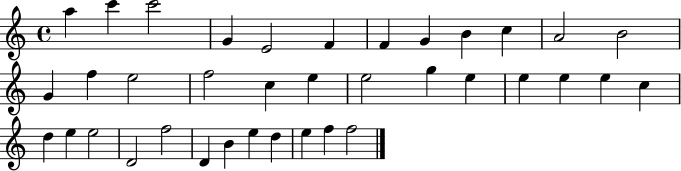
X:1
T:
M:C
L:1/8
K:C
a2 c'2 c'4 | G2 E4 F2 | F2 G2 B2 c2 | A4 B4 |
G2 f2 e4 | f4 c2 e2 | e4 g2 e2 | e2 e2 e2 c2 |
d2 e2 e4 | D4 f4 | D2 B2 e2 d2 | e2 f2 f4 |]